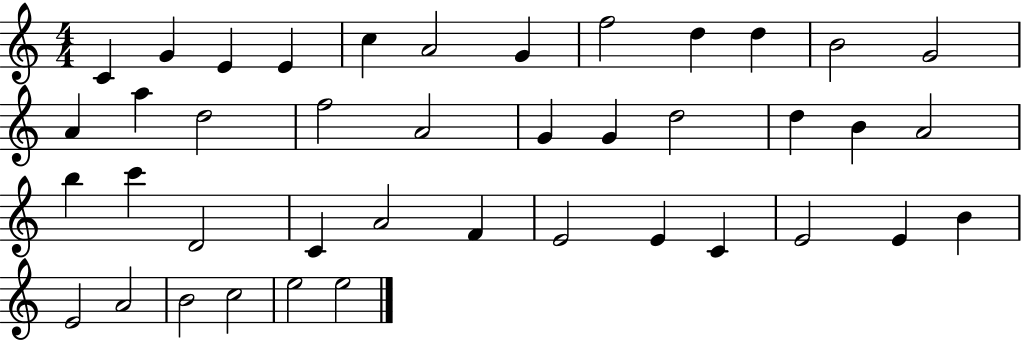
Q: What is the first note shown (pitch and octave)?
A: C4